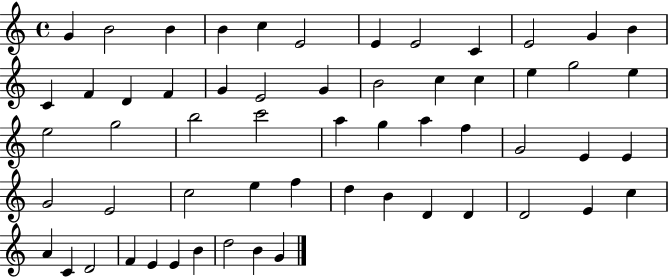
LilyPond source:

{
  \clef treble
  \time 4/4
  \defaultTimeSignature
  \key c \major
  g'4 b'2 b'4 | b'4 c''4 e'2 | e'4 e'2 c'4 | e'2 g'4 b'4 | \break c'4 f'4 d'4 f'4 | g'4 e'2 g'4 | b'2 c''4 c''4 | e''4 g''2 e''4 | \break e''2 g''2 | b''2 c'''2 | a''4 g''4 a''4 f''4 | g'2 e'4 e'4 | \break g'2 e'2 | c''2 e''4 f''4 | d''4 b'4 d'4 d'4 | d'2 e'4 c''4 | \break a'4 c'4 d'2 | f'4 e'4 e'4 b'4 | d''2 b'4 g'4 | \bar "|."
}